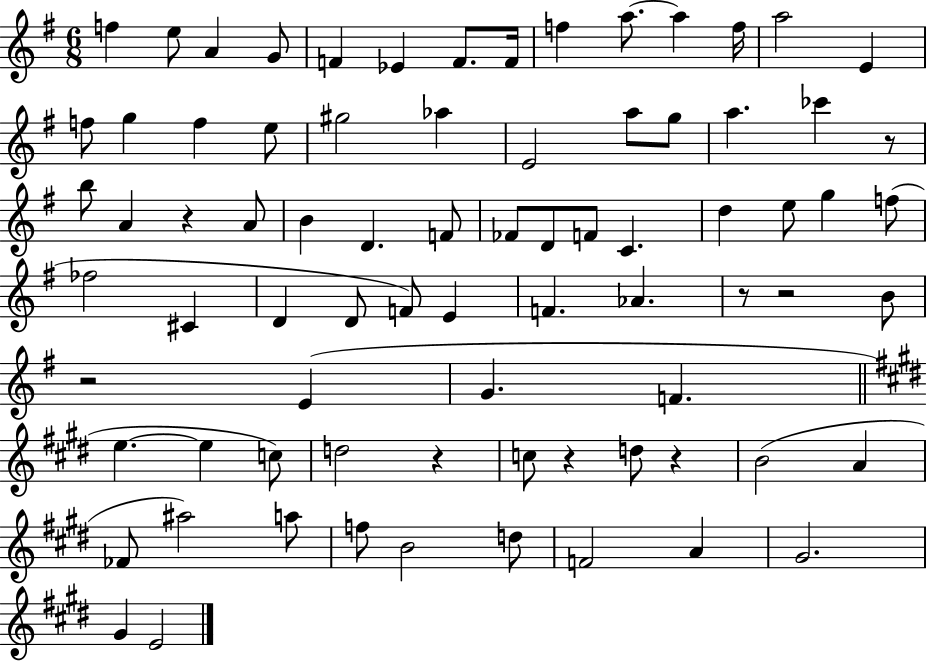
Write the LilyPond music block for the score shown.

{
  \clef treble
  \numericTimeSignature
  \time 6/8
  \key g \major
  f''4 e''8 a'4 g'8 | f'4 ees'4 f'8. f'16 | f''4 a''8.~ a''4 f''16 | a''2 e'4 | \break f''8 g''4 f''4 e''8 | gis''2 aes''4 | e'2 a''8 g''8 | a''4. ces'''4 r8 | \break b''8 a'4 r4 a'8 | b'4 d'4. f'8 | fes'8 d'8 f'8 c'4. | d''4 e''8 g''4 f''8( | \break fes''2 cis'4 | d'4 d'8 f'8) e'4 | f'4. aes'4. | r8 r2 b'8 | \break r2 e'4( | g'4. f'4. | \bar "||" \break \key e \major e''4.~ e''4 c''8) | d''2 r4 | c''8 r4 d''8 r4 | b'2( a'4 | \break fes'8 ais''2) a''8 | f''8 b'2 d''8 | f'2 a'4 | gis'2. | \break gis'4 e'2 | \bar "|."
}